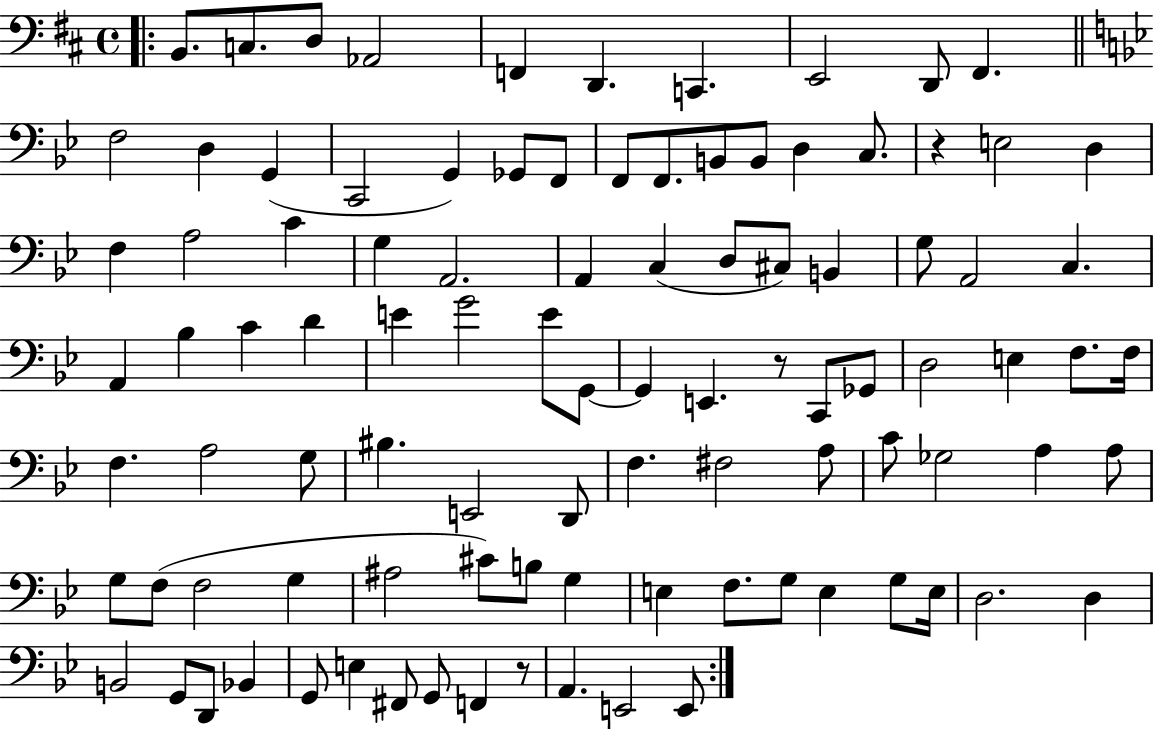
{
  \clef bass
  \time 4/4
  \defaultTimeSignature
  \key d \major
  \repeat volta 2 { \bar ".|:" b,8. c8. d8 aes,2 | f,4 d,4. c,4. | e,2 d,8 fis,4. | \bar "||" \break \key bes \major f2 d4 g,4( | c,2 g,4) ges,8 f,8 | f,8 f,8. b,8 b,8 d4 c8. | r4 e2 d4 | \break f4 a2 c'4 | g4 a,2. | a,4 c4( d8 cis8) b,4 | g8 a,2 c4. | \break a,4 bes4 c'4 d'4 | e'4 g'2 e'8 g,8~ | g,4 e,4. r8 c,8 ges,8 | d2 e4 f8. f16 | \break f4. a2 g8 | bis4. e,2 d,8 | f4. fis2 a8 | c'8 ges2 a4 a8 | \break g8 f8( f2 g4 | ais2 cis'8) b8 g4 | e4 f8. g8 e4 g8 e16 | d2. d4 | \break b,2 g,8 d,8 bes,4 | g,8 e4 fis,8 g,8 f,4 r8 | a,4. e,2 e,8 | }
}